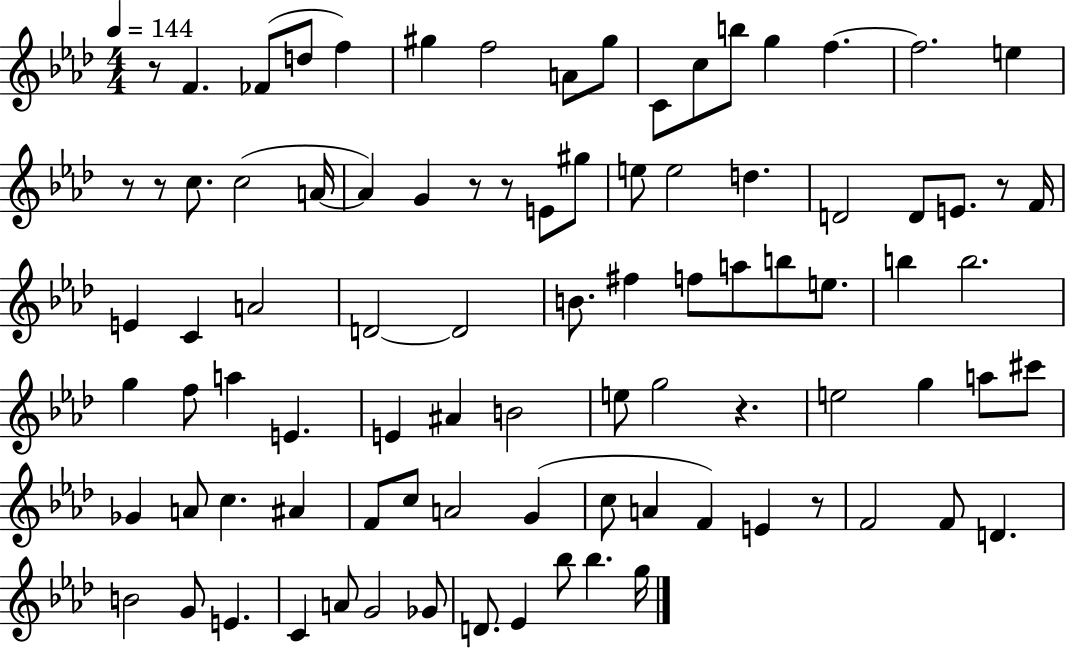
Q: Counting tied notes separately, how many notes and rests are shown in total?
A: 90